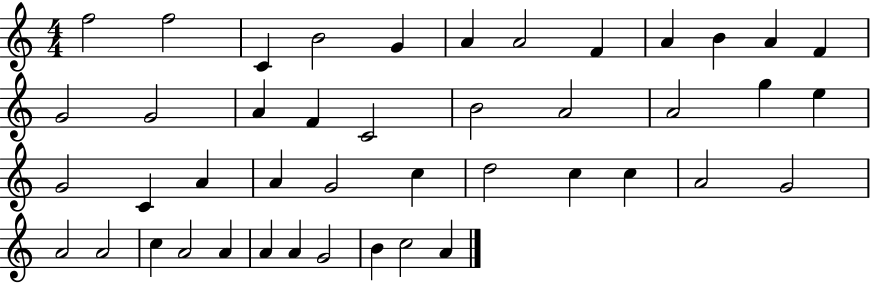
F5/h F5/h C4/q B4/h G4/q A4/q A4/h F4/q A4/q B4/q A4/q F4/q G4/h G4/h A4/q F4/q C4/h B4/h A4/h A4/h G5/q E5/q G4/h C4/q A4/q A4/q G4/h C5/q D5/h C5/q C5/q A4/h G4/h A4/h A4/h C5/q A4/h A4/q A4/q A4/q G4/h B4/q C5/h A4/q